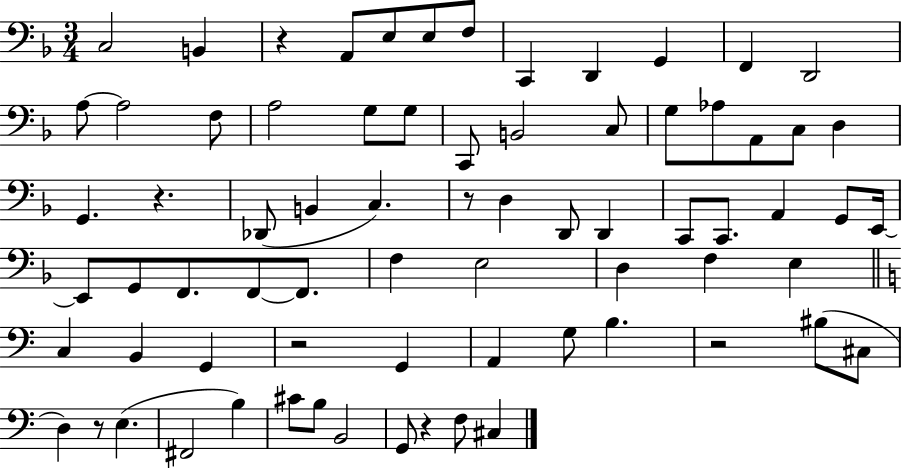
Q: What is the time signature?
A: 3/4